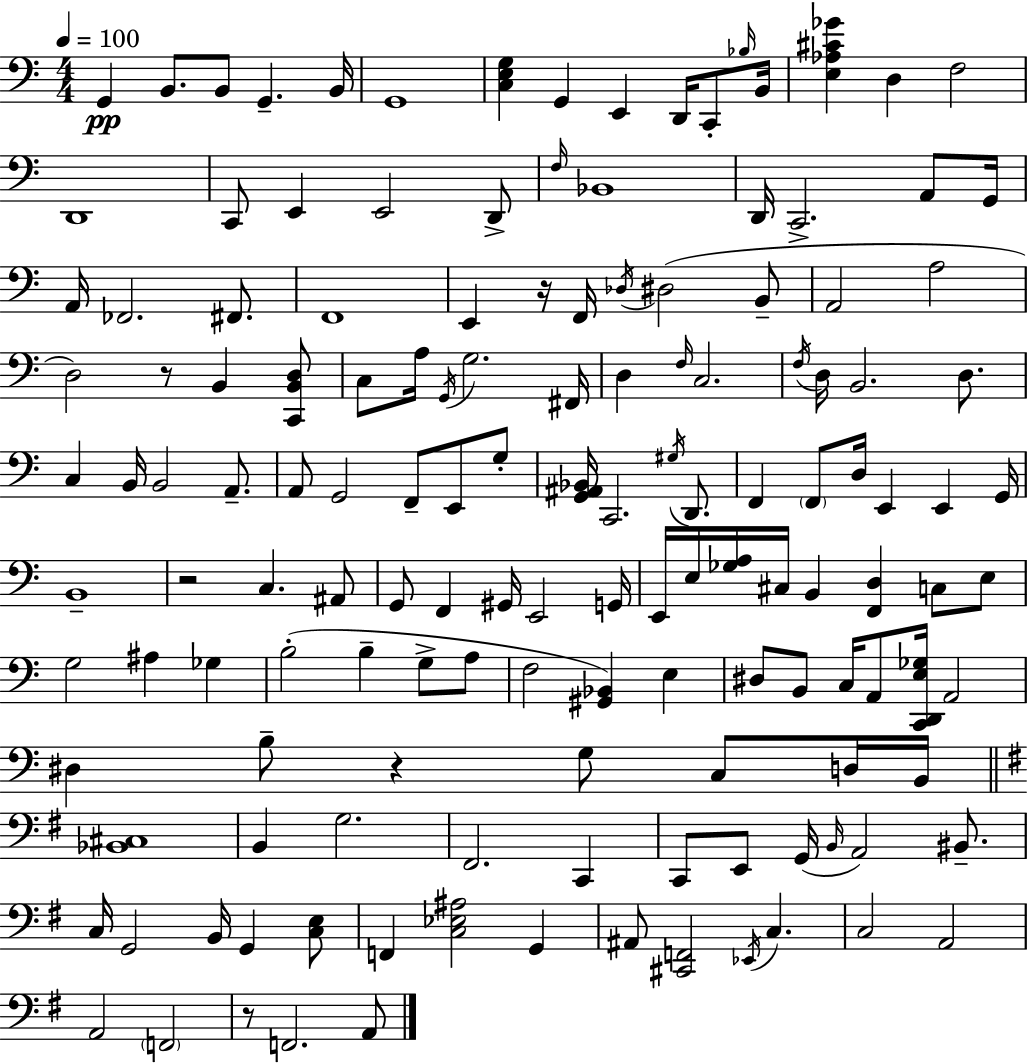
{
  \clef bass
  \numericTimeSignature
  \time 4/4
  \key a \minor
  \tempo 4 = 100
  g,4\pp b,8. b,8 g,4.-- b,16 | g,1 | <c e g>4 g,4 e,4 d,16 c,8-. \grace { bes16 } b,16 | <e aes cis' ges'>4 d4 f2 | \break d,1 | c,8 e,4 e,2 d,8-> | \grace { f16 } bes,1 | d,16 c,2.-> a,8 g,16 | \break a,16 fes,2. fis,8. | f,1 | e,4 r16 f,16 \acciaccatura { des16 } dis2( b,8-- | a,2 a2 | \break d2) r8 b,4 <c, b, d>8 | c8 a16 \acciaccatura { g,16 } g2. fis,16 | d4 \grace { f16 } c2. | \acciaccatura { f16 } d16 b,2. d8. | \break c4 b,16 b,2 a,8.-- | a,8 g,2 f,8-- e,8 g8-. | <g, ais, bes,>16 c,2. \acciaccatura { gis16 } d,8. | f,4 \parenthesize f,8 d16 e,4 e,4 g,16 | \break b,1-- | r2 c4. ais,8 | g,8 f,4 gis,16 e,2 g,16 | e,16 e16 <ges a>16 cis16 b,4 <f, d>4 c8 e8 | \break g2 ais4 ges4 | b2-.( b4-- g8-> a8 | f2 <gis, bes,>4) e4 | dis8 b,8 c16 a,8 <c, d, e ges>16 a,2 | \break dis4 b8-- r4 g8 c8 d16 b,16 | \bar "||" \break \key g \major <bes, cis>1 | b,4 g2. | fis,2. c,4 | c,8 e,8 g,16( \grace { b,16 } a,2) bis,8.-- | \break c16 g,2 b,16 g,4 <c e>8 | f,4 <c ees ais>2 g,4 | ais,8 <cis, f,>2 \acciaccatura { ees,16 } c4. | c2 a,2 | \break a,2 \parenthesize f,2 | r8 f,2. a,8 | \bar "|."
}